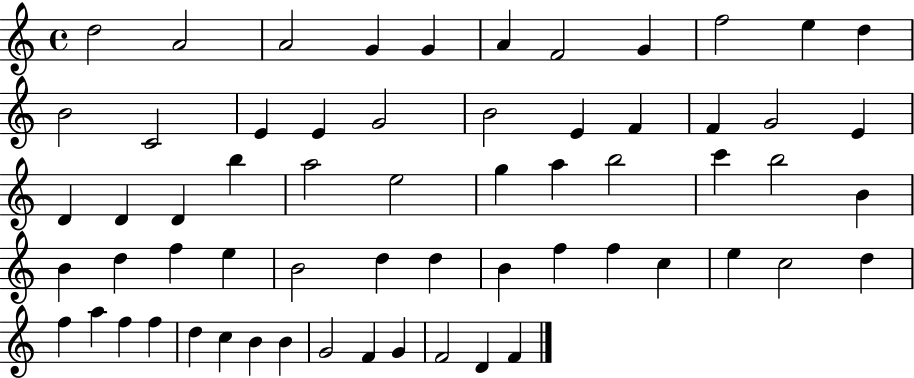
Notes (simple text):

D5/h A4/h A4/h G4/q G4/q A4/q F4/h G4/q F5/h E5/q D5/q B4/h C4/h E4/q E4/q G4/h B4/h E4/q F4/q F4/q G4/h E4/q D4/q D4/q D4/q B5/q A5/h E5/h G5/q A5/q B5/h C6/q B5/h B4/q B4/q D5/q F5/q E5/q B4/h D5/q D5/q B4/q F5/q F5/q C5/q E5/q C5/h D5/q F5/q A5/q F5/q F5/q D5/q C5/q B4/q B4/q G4/h F4/q G4/q F4/h D4/q F4/q